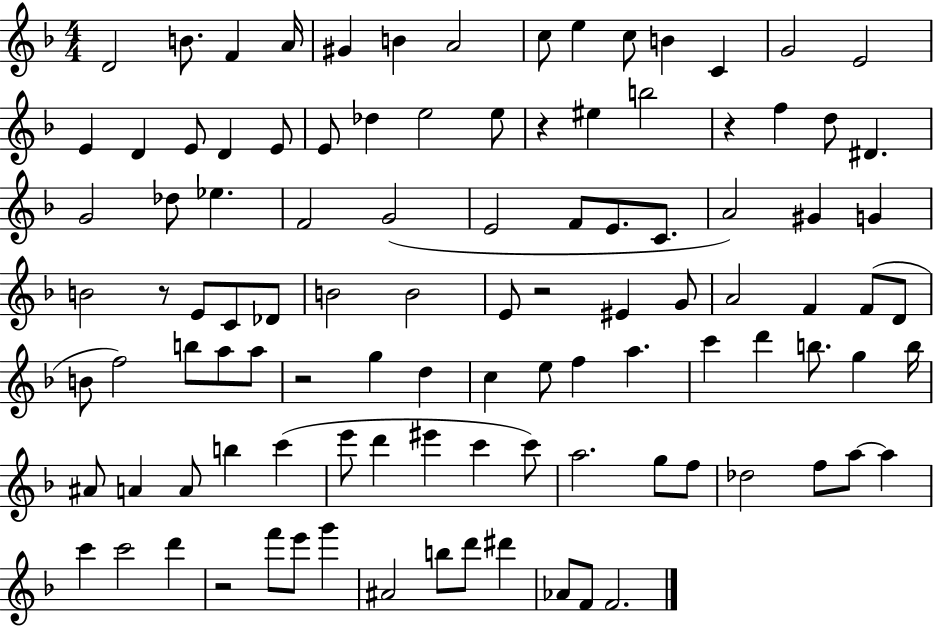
{
  \clef treble
  \numericTimeSignature
  \time 4/4
  \key f \major
  d'2 b'8. f'4 a'16 | gis'4 b'4 a'2 | c''8 e''4 c''8 b'4 c'4 | g'2 e'2 | \break e'4 d'4 e'8 d'4 e'8 | e'8 des''4 e''2 e''8 | r4 eis''4 b''2 | r4 f''4 d''8 dis'4. | \break g'2 des''8 ees''4. | f'2 g'2( | e'2 f'8 e'8. c'8. | a'2) gis'4 g'4 | \break b'2 r8 e'8 c'8 des'8 | b'2 b'2 | e'8 r2 eis'4 g'8 | a'2 f'4 f'8( d'8 | \break b'8 f''2) b''8 a''8 a''8 | r2 g''4 d''4 | c''4 e''8 f''4 a''4. | c'''4 d'''4 b''8. g''4 b''16 | \break ais'8 a'4 a'8 b''4 c'''4( | e'''8 d'''4 eis'''4 c'''4 c'''8) | a''2. g''8 f''8 | des''2 f''8 a''8~ a''4 | \break c'''4 c'''2 d'''4 | r2 f'''8 e'''8 g'''4 | ais'2 b''8 d'''8 dis'''4 | aes'8 f'8 f'2. | \break \bar "|."
}